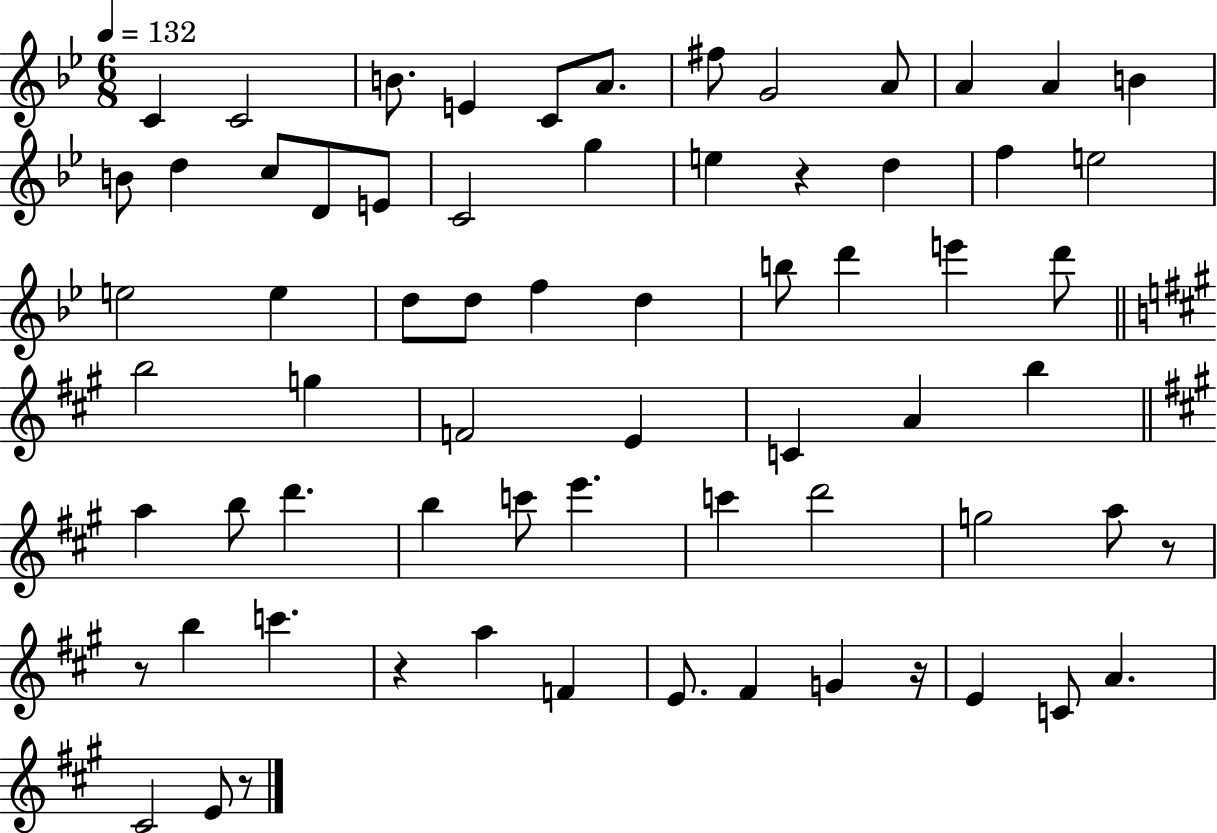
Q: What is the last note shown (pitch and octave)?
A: E4